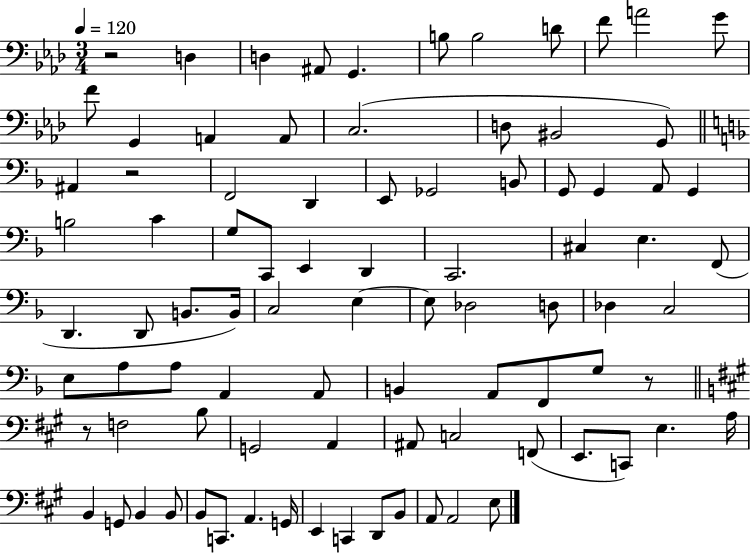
R/h D3/q D3/q A#2/e G2/q. B3/e B3/h D4/e F4/e A4/h G4/e F4/e G2/q A2/q A2/e C3/h. D3/e B#2/h G2/e A#2/q R/h F2/h D2/q E2/e Gb2/h B2/e G2/e G2/q A2/e G2/q B3/h C4/q G3/e C2/e E2/q D2/q C2/h. C#3/q E3/q. F2/e D2/q. D2/e B2/e. B2/s C3/h E3/q E3/e Db3/h D3/e Db3/q C3/h E3/e A3/e A3/e A2/q A2/e B2/q A2/e F2/e G3/e R/e R/e F3/h B3/e G2/h A2/q A#2/e C3/h F2/e E2/e. C2/e E3/q. A3/s B2/q G2/e B2/q B2/e B2/e C2/e. A2/q. G2/s E2/q C2/q D2/e B2/e A2/e A2/h E3/e